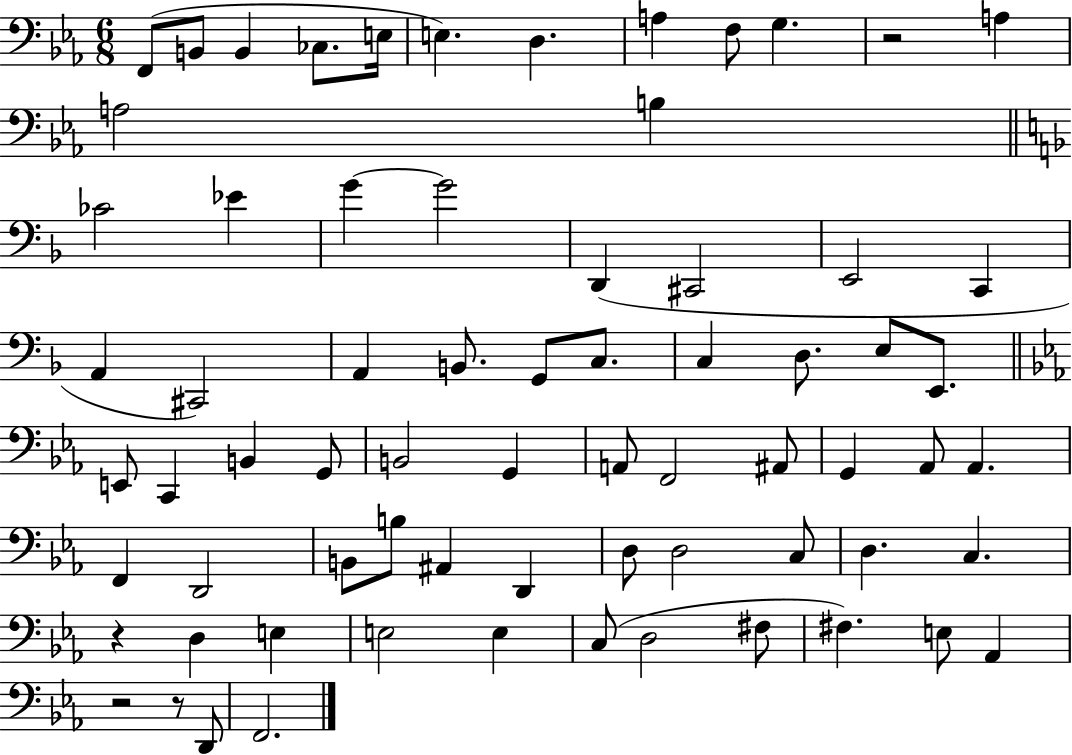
F2/e B2/e B2/q Cb3/e. E3/s E3/q. D3/q. A3/q F3/e G3/q. R/h A3/q A3/h B3/q Cb4/h Eb4/q G4/q G4/h D2/q C#2/h E2/h C2/q A2/q C#2/h A2/q B2/e. G2/e C3/e. C3/q D3/e. E3/e E2/e. E2/e C2/q B2/q G2/e B2/h G2/q A2/e F2/h A#2/e G2/q Ab2/e Ab2/q. F2/q D2/h B2/e B3/e A#2/q D2/q D3/e D3/h C3/e D3/q. C3/q. R/q D3/q E3/q E3/h E3/q C3/e D3/h F#3/e F#3/q. E3/e Ab2/q R/h R/e D2/e F2/h.